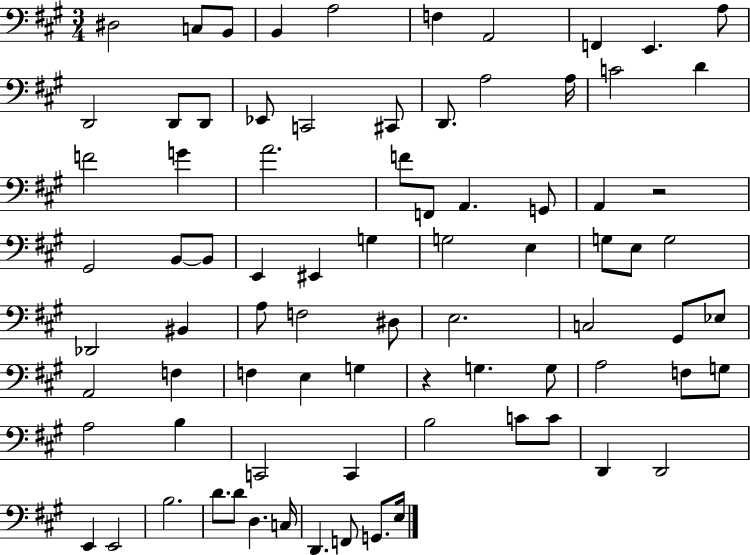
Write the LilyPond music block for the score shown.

{
  \clef bass
  \numericTimeSignature
  \time 3/4
  \key a \major
  dis2 c8 b,8 | b,4 a2 | f4 a,2 | f,4 e,4. a8 | \break d,2 d,8 d,8 | ees,8 c,2 cis,8 | d,8. a2 a16 | c'2 d'4 | \break f'2 g'4 | a'2. | f'8 f,8 a,4. g,8 | a,4 r2 | \break gis,2 b,8~ b,8 | e,4 eis,4 g4 | g2 e4 | g8 e8 g2 | \break des,2 bis,4 | a8 f2 dis8 | e2. | c2 gis,8 ees8 | \break a,2 f4 | f4 e4 g4 | r4 g4. g8 | a2 f8 g8 | \break a2 b4 | c,2 c,4 | b2 c'8 c'8 | d,4 d,2 | \break e,4 e,2 | b2. | d'8. d'8 d4. c16 | d,4. f,8 g,8. e16 | \break \bar "|."
}